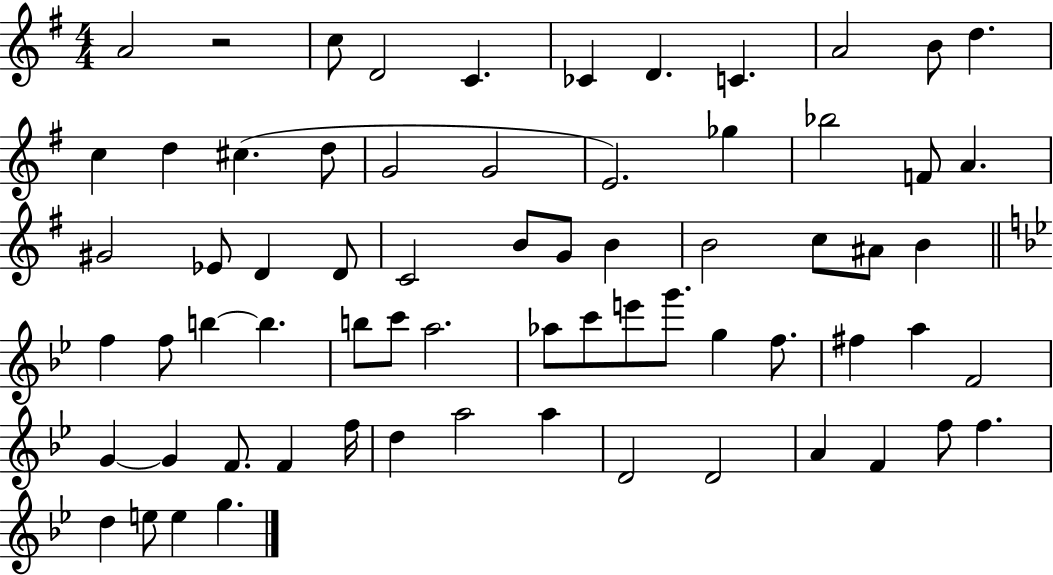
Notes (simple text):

A4/h R/h C5/e D4/h C4/q. Cb4/q D4/q. C4/q. A4/h B4/e D5/q. C5/q D5/q C#5/q. D5/e G4/h G4/h E4/h. Gb5/q Bb5/h F4/e A4/q. G#4/h Eb4/e D4/q D4/e C4/h B4/e G4/e B4/q B4/h C5/e A#4/e B4/q F5/q F5/e B5/q B5/q. B5/e C6/e A5/h. Ab5/e C6/e E6/e G6/e. G5/q F5/e. F#5/q A5/q F4/h G4/q G4/q F4/e. F4/q F5/s D5/q A5/h A5/q D4/h D4/h A4/q F4/q F5/e F5/q. D5/q E5/e E5/q G5/q.